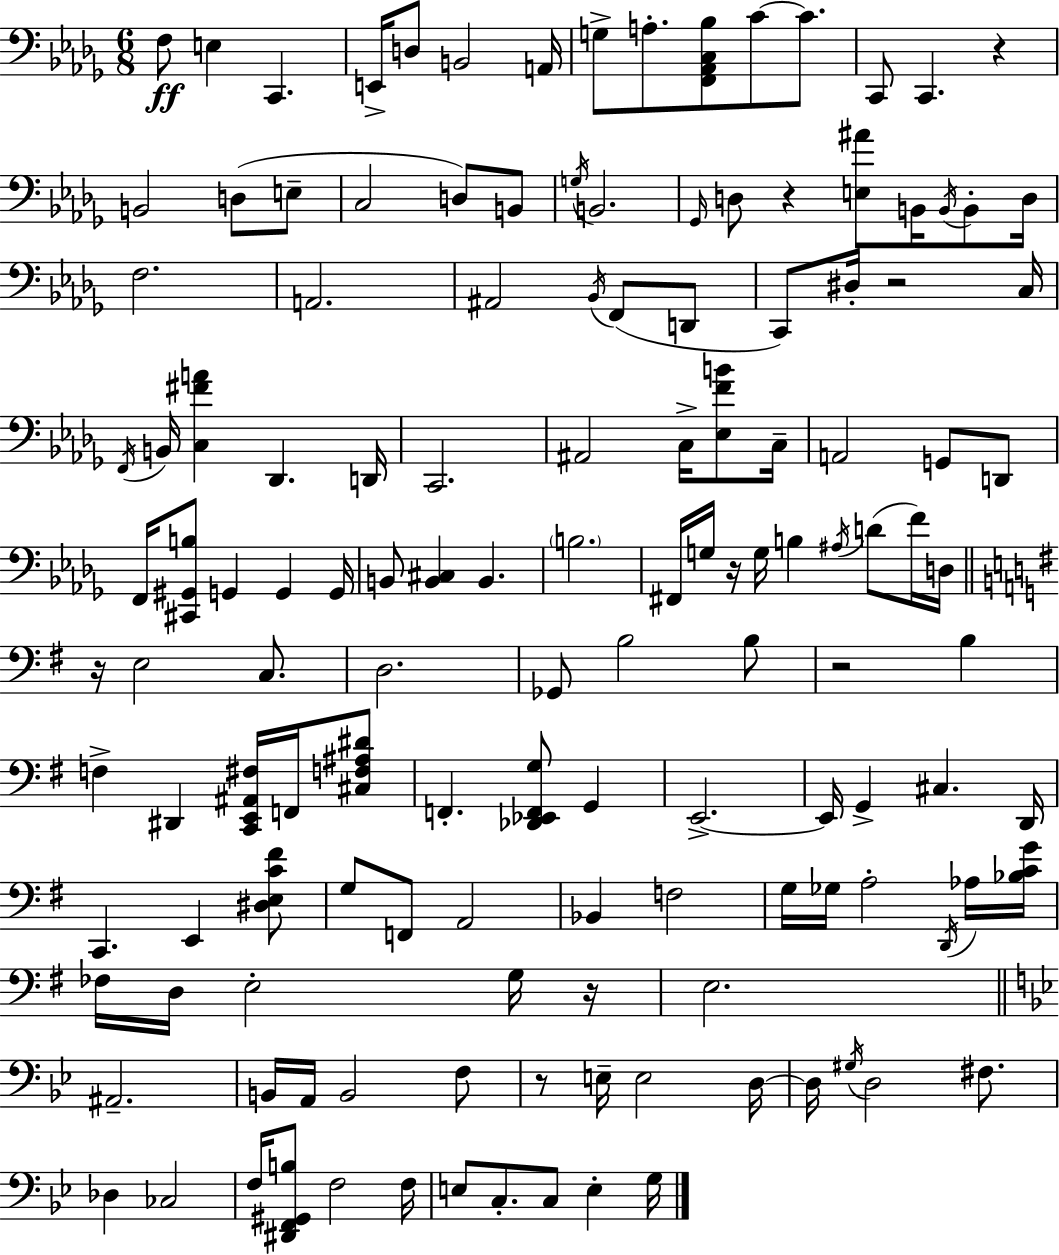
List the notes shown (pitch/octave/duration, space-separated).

F3/e E3/q C2/q. E2/s D3/e B2/h A2/s G3/e A3/e. [F2,Ab2,C3,Bb3]/e C4/e C4/e. C2/e C2/q. R/q B2/h D3/e E3/e C3/h D3/e B2/e {G3/s} B2/h. {Gb2/s} D3/e R/q [E3,A#4]/e B2/s {B2/s} B2/e D3/s F3/h. A2/h. A#2/h {Bb2/s} F2/e D2/e C2/e D#3/s R/h C3/s {F2/s} B2/s [C3,F#4,A4]/q Db2/q. D2/s C2/h. A#2/h C3/s [Eb3,F4,B4]/e C3/s A2/h G2/e D2/e F2/s [C#2,G#2,B3]/e G2/q G2/q G2/s B2/e [B2,C#3]/q B2/q. B3/h. F#2/s G3/s R/s G3/s B3/q {A#3/s} D4/e F4/s D3/s R/s E3/h C3/e. D3/h. Gb2/e B3/h B3/e R/h B3/q F3/q D#2/q [C2,E2,A#2,F#3]/s F2/s [C#3,F3,A#3,D#4]/e F2/q. [Db2,Eb2,F2,G3]/e G2/q E2/h. E2/s G2/q C#3/q. D2/s C2/q. E2/q [D#3,E3,C4,F#4]/e G3/e F2/e A2/h Bb2/q F3/h G3/s Gb3/s A3/h {D2/s} Ab3/s [Bb3,C4,G4]/s Fb3/s D3/s E3/h G3/s R/s E3/h. A#2/h. B2/s A2/s B2/h F3/e R/e E3/s E3/h D3/s D3/s {G#3/s} D3/h F#3/e. Db3/q Cb3/h F3/s [D#2,F2,G#2,B3]/e F3/h F3/s E3/e C3/e. C3/e E3/q G3/s